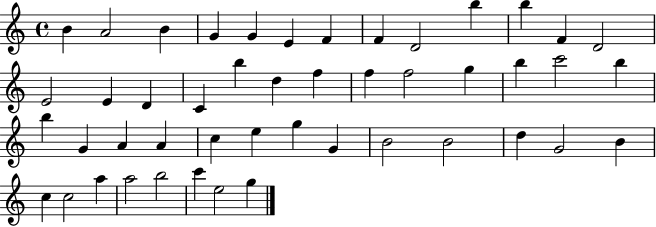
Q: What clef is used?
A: treble